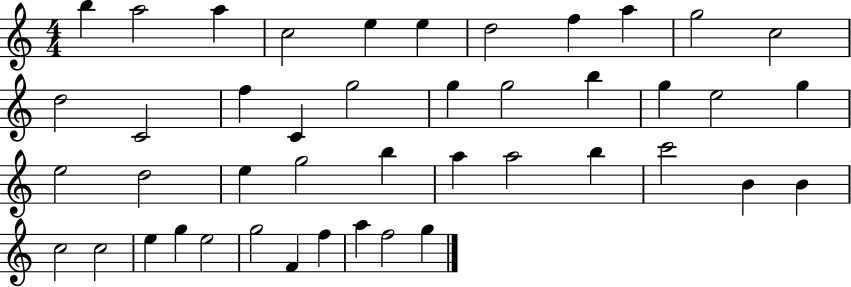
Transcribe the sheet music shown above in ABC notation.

X:1
T:
M:4/4
L:1/8
K:C
b2 a4 a2 | c4 e2 e2 | d4 f2 a2 | g4 c4 |
d4 C4 | f2 C2 g4 | g2 g4 b2 | g2 e4 g2 |
e4 d4 | e2 g4 b2 | a2 a4 b2 | c'4 B2 B2 |
c4 c4 | e2 g2 e4 | g4 F2 f2 | a2 f4 g2 |]